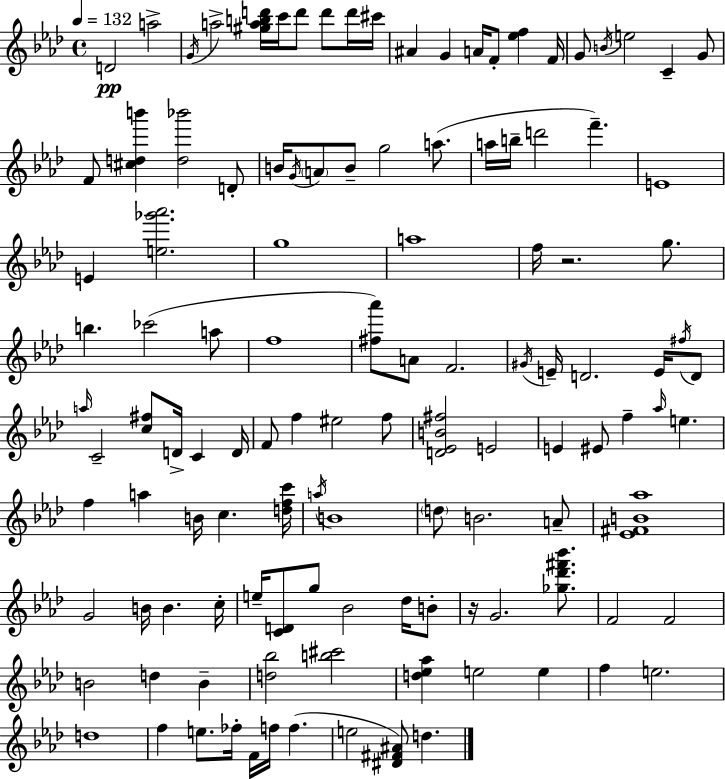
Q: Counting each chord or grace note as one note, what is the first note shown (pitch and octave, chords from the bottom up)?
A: D4